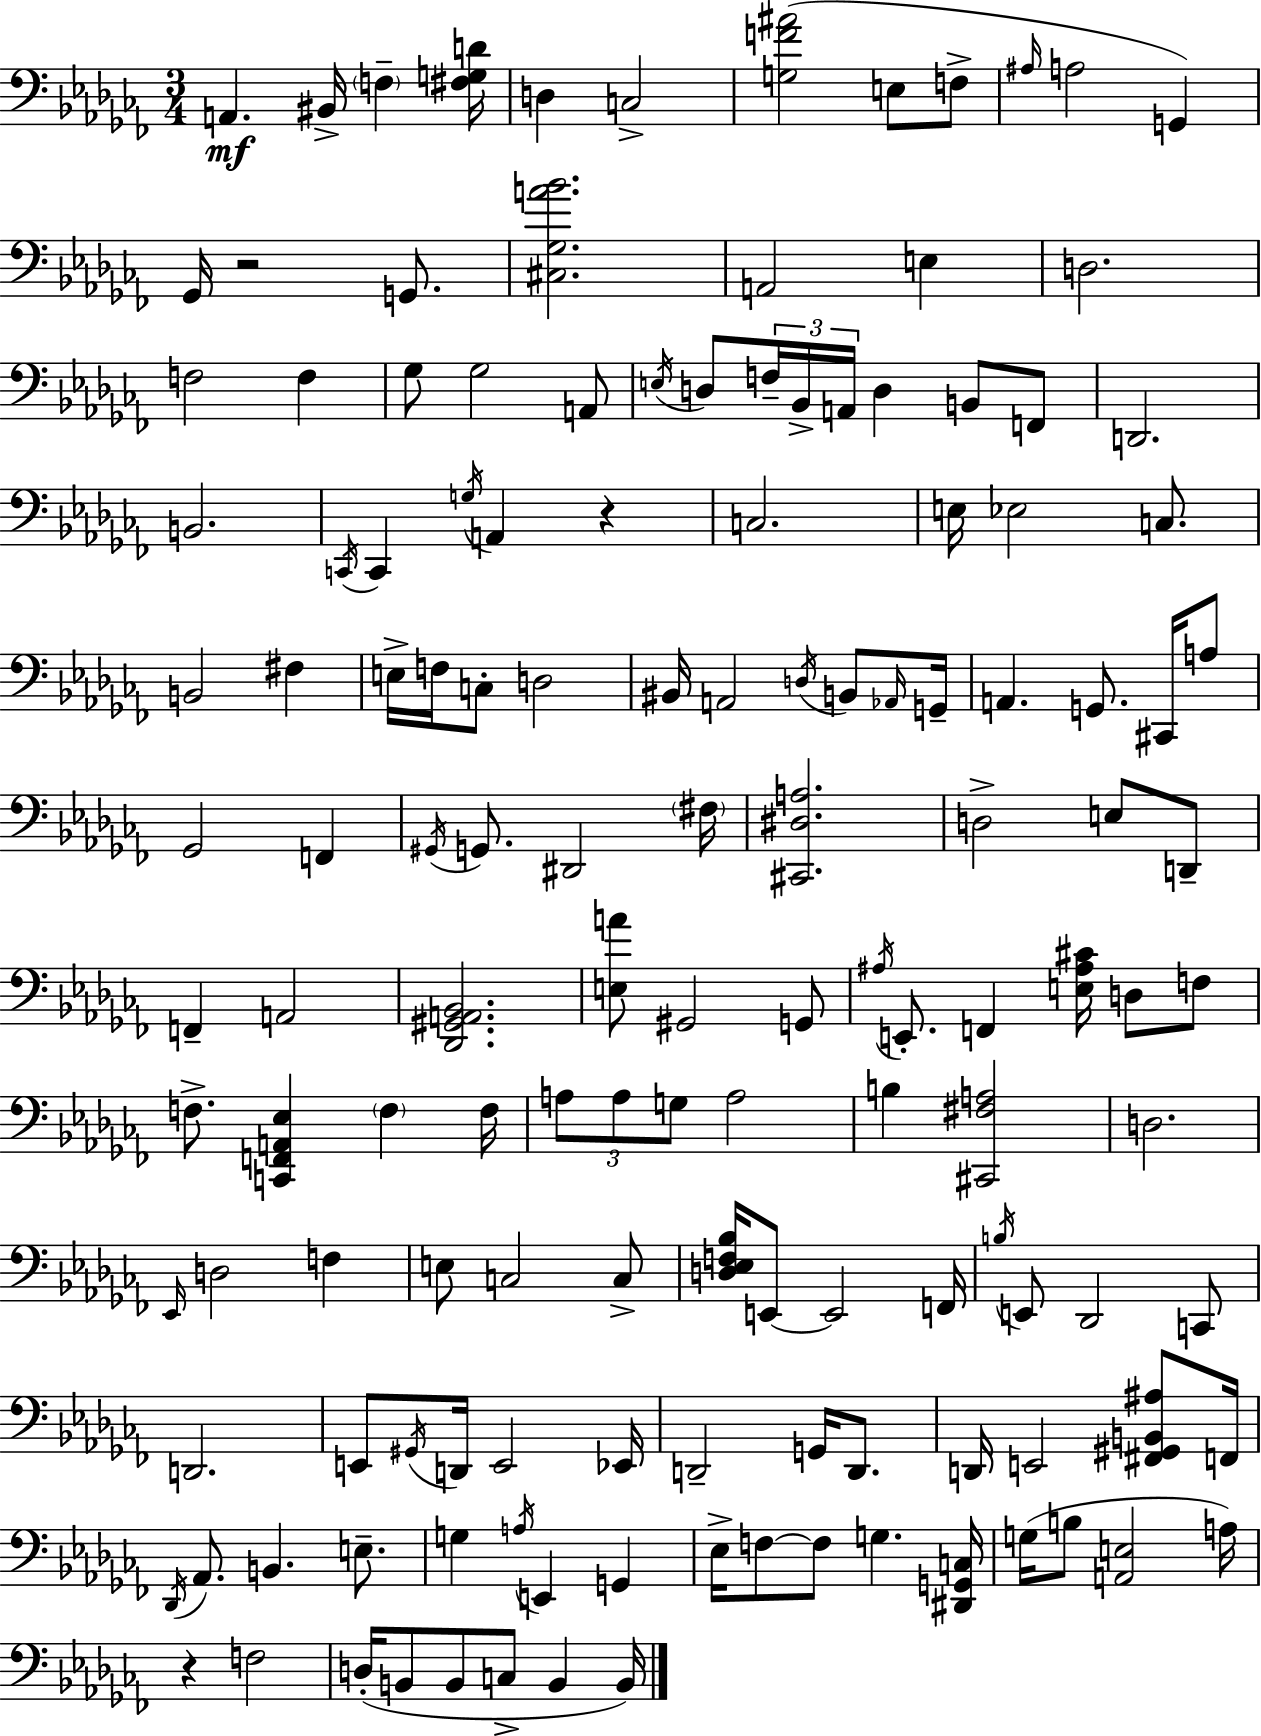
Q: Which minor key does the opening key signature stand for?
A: Ab minor